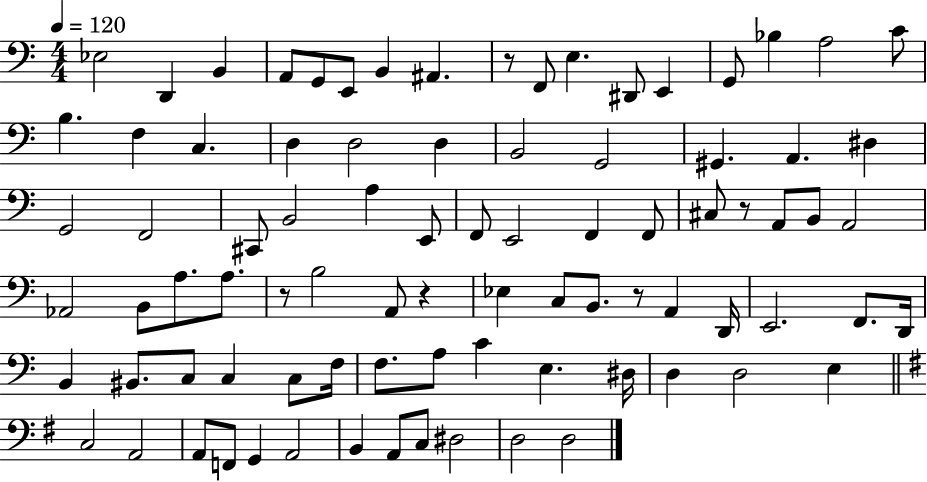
{
  \clef bass
  \numericTimeSignature
  \time 4/4
  \key c \major
  \tempo 4 = 120
  ees2 d,4 b,4 | a,8 g,8 e,8 b,4 ais,4. | r8 f,8 e4. dis,8 e,4 | g,8 bes4 a2 c'8 | \break b4. f4 c4. | d4 d2 d4 | b,2 g,2 | gis,4. a,4. dis4 | \break g,2 f,2 | cis,8 b,2 a4 e,8 | f,8 e,2 f,4 f,8 | cis8 r8 a,8 b,8 a,2 | \break aes,2 b,8 a8. a8. | r8 b2 a,8 r4 | ees4 c8 b,8. r8 a,4 d,16 | e,2. f,8. d,16 | \break b,4 bis,8. c8 c4 c8 f16 | f8. a8 c'4 e4. dis16 | d4 d2 e4 | \bar "||" \break \key g \major c2 a,2 | a,8 f,8 g,4 a,2 | b,4 a,8 c8 dis2 | d2 d2 | \break \bar "|."
}